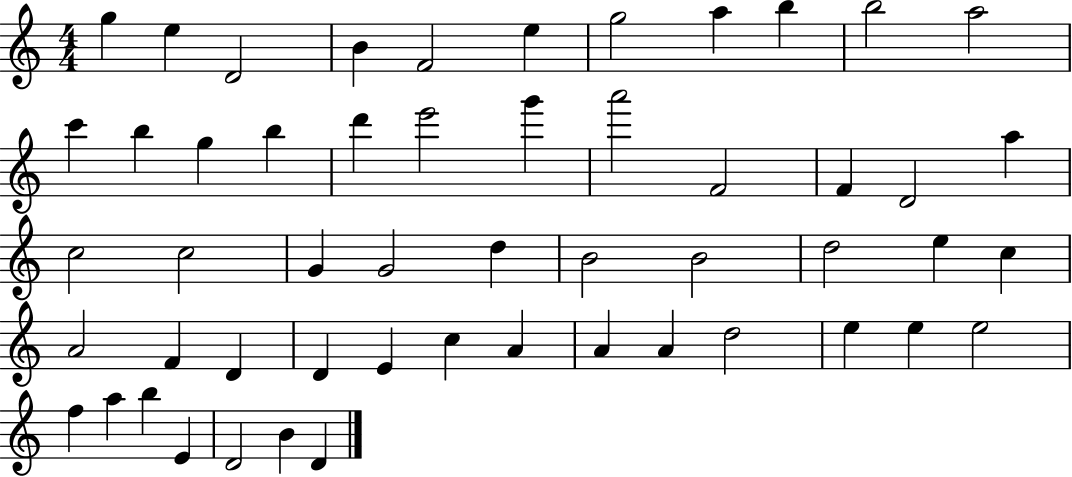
X:1
T:
M:4/4
L:1/8
K:C
g2 e2 D4 | B2 F4 e2 | g4 a2 b2 | b4 a4 |
c'2 b2 g2 b2 | d'2 e'4 g'2 | a'4 F4 | F2 D4 a2 |
c4 c4 | G2 G4 d2 | B4 B4 | d4 e2 c2 |
A4 F2 D2 | D2 E2 c2 A2 | A2 A2 d4 | e2 e2 e4 |
f2 a2 b2 E2 | D4 B2 D2 |]